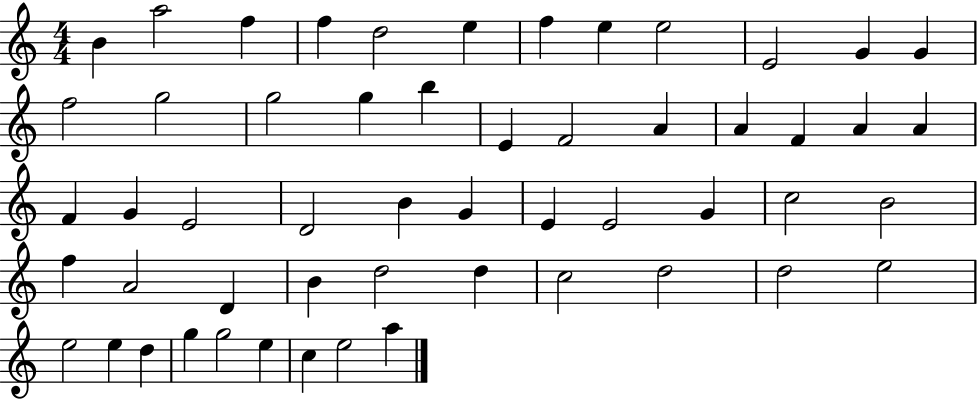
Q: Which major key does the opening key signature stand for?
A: C major